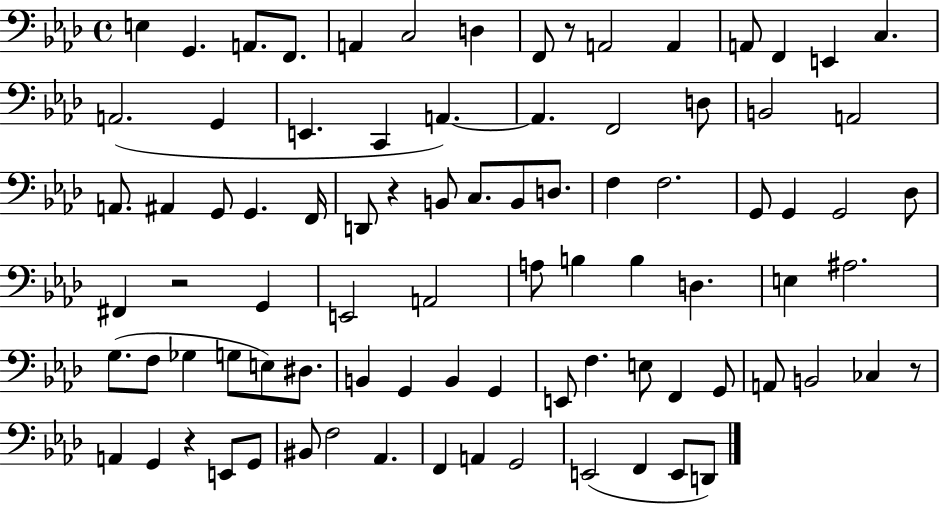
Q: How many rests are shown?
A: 5